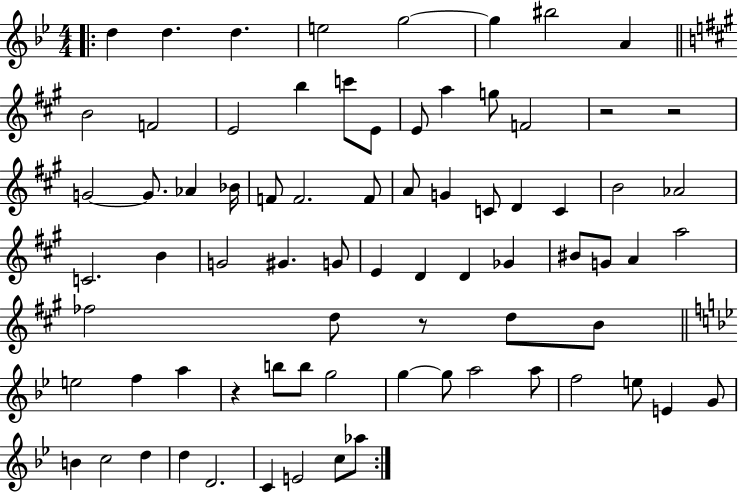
X:1
T:
M:4/4
L:1/8
K:Bb
|: d2 d3 d3 | =e4 g4- | g2 ^b4 A2 ||
K:A
B4 =F4 | E4 b2 =c' E | E a2 =g =F4 | z4 z4 |
=G4- =G3/2 _A2 _B/2 | =F =F6 =F | A =G2 =C D2 =C2 | B4 _A4 |
=C6 B2 | =G4 ^G3 =G | E2 D2 D2 _G2 | ^B =G A2 a4 |
_f4 d z d B ||
K:Gm
=e4 f2 a2 | z2 =b =b g4 | g2- g a4 a | f4 =e =E2 G |
=B2 c4 d2 | d2 D6 | C2 =E4 c _a :|